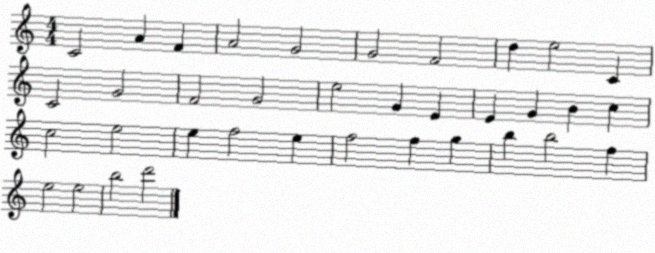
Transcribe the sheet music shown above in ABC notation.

X:1
T:
M:4/4
L:1/8
K:C
C4 A2 F2 | A4 G4 | G4 F4 | d2 e4 C2 |
C4 G4 | F4 G4 | e4 G2 E2 | E2 G2 B2 c2 |
c4 e4 | e2 f4 e2 | f4 f2 g2 | b2 b4 f2 |
e4 e4 | b4 d'4 |]